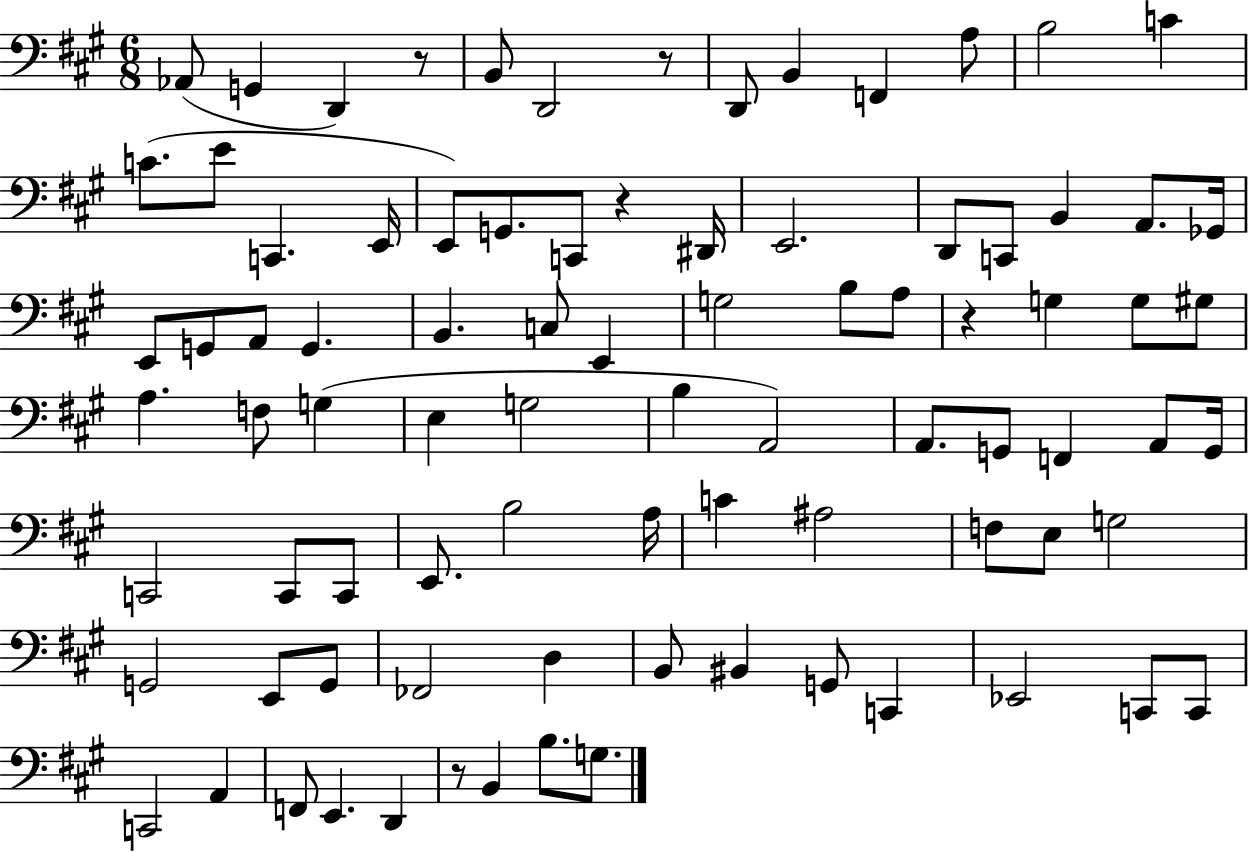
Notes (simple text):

Ab2/e G2/q D2/q R/e B2/e D2/h R/e D2/e B2/q F2/q A3/e B3/h C4/q C4/e. E4/e C2/q. E2/s E2/e G2/e. C2/e R/q D#2/s E2/h. D2/e C2/e B2/q A2/e. Gb2/s E2/e G2/e A2/e G2/q. B2/q. C3/e E2/q G3/h B3/e A3/e R/q G3/q G3/e G#3/e A3/q. F3/e G3/q E3/q G3/h B3/q A2/h A2/e. G2/e F2/q A2/e G2/s C2/h C2/e C2/e E2/e. B3/h A3/s C4/q A#3/h F3/e E3/e G3/h G2/h E2/e G2/e Fb2/h D3/q B2/e B#2/q G2/e C2/q Eb2/h C2/e C2/e C2/h A2/q F2/e E2/q. D2/q R/e B2/q B3/e. G3/e.